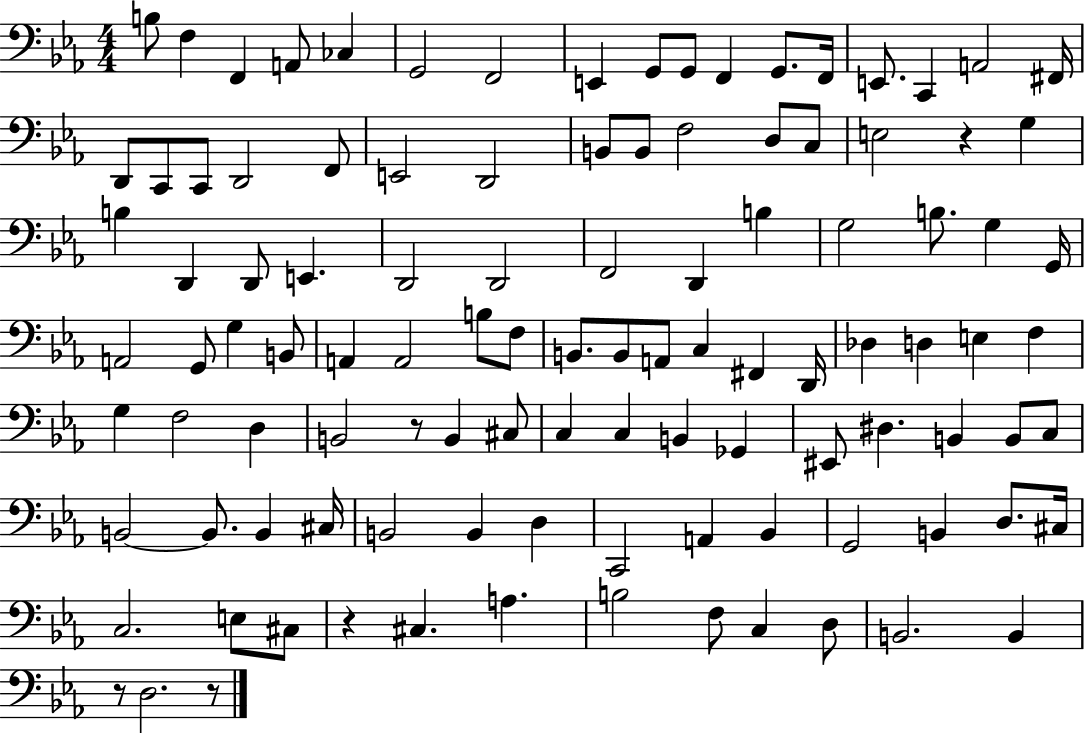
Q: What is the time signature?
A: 4/4